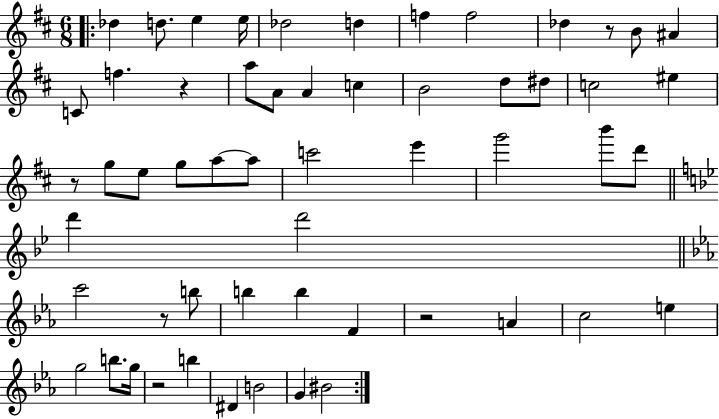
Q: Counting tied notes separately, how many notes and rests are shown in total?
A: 56